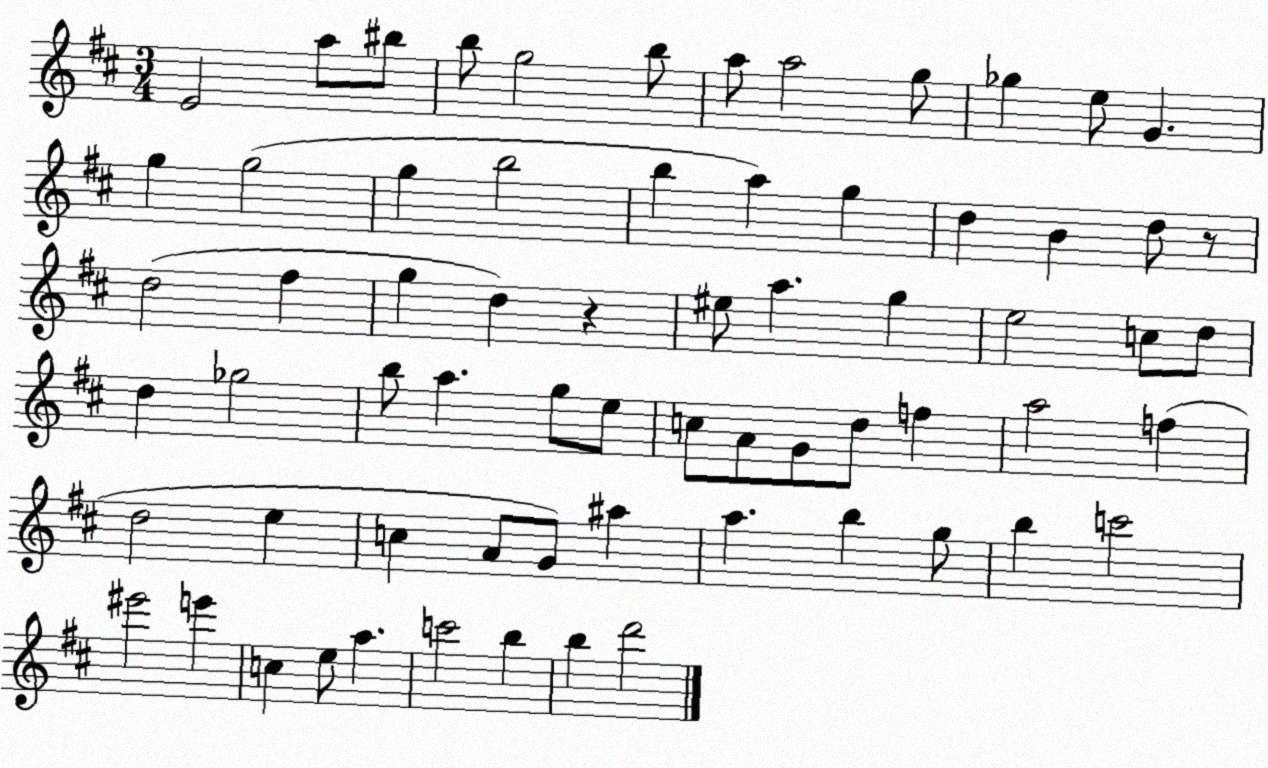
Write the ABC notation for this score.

X:1
T:
M:3/4
L:1/8
K:D
E4 a ^b | b g4 b | a a4 g | _g2 e =G3 |
g2 (g4 | g2 b4 | b2 a2) g2 | d2 B2 d z |
(d4 f2 | g2 d2) z2 | ^e a3 g2 | e4 =c d |
d2 _g4 | b a3 g e | =c A G d =f2 | a4 (=f2 |
d4 e2 | =c2 A G) ^a2 | a3 b2 g | b2 =c'4 |
^e'4 =e'2 | =c2 e a3 | =c'4 b2 | b2 d'4 |]